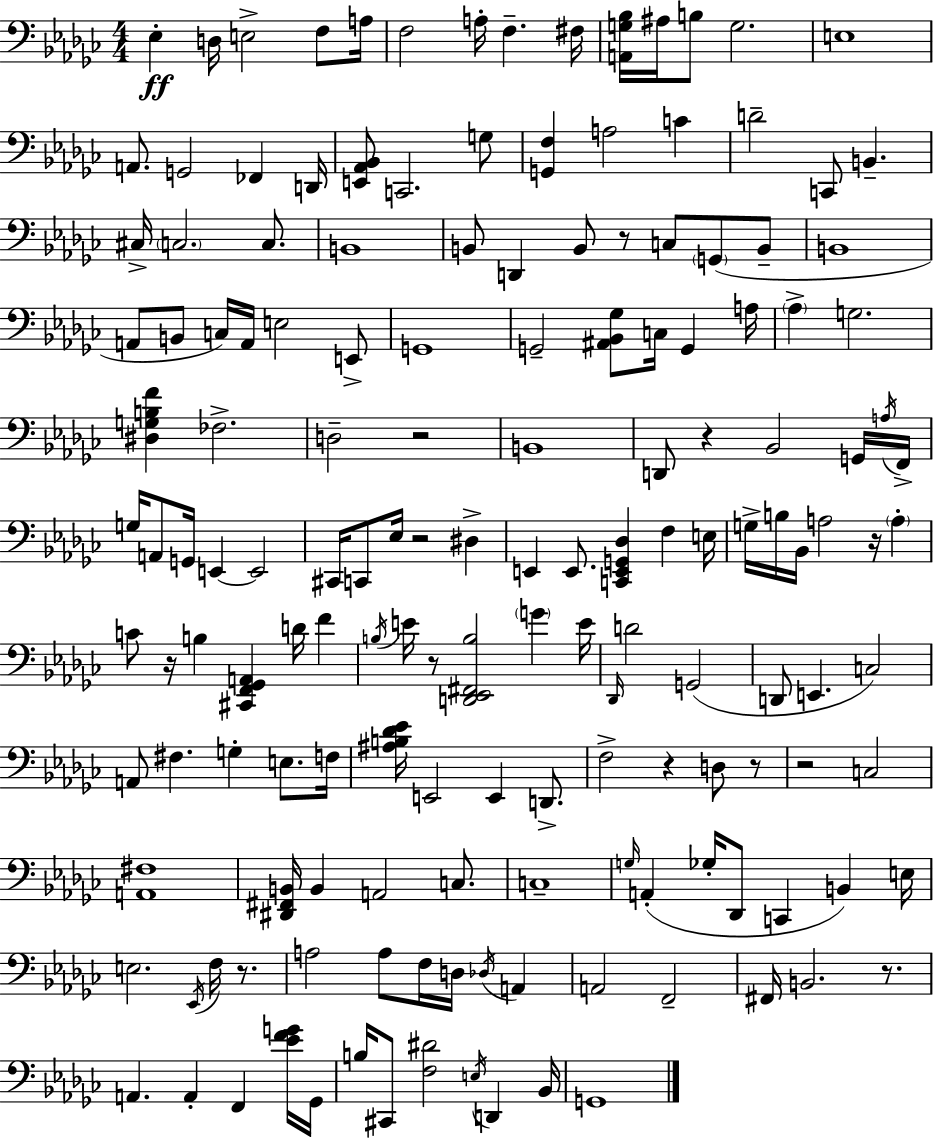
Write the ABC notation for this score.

X:1
T:
M:4/4
L:1/8
K:Ebm clef=bass
!ff!.E,2 =D,/2 !accent!=E,4 F, =A,/2 | F,4 .=A,/2 !tenuto!F,3 ^F,/2 | [=A,,=G,B,]/2 ^A,/2 =B, =G,6 | =E,8 |
=A,,3/2 =G,,4 _F,,2 =D,,/2 | [=E,,A,,B,,] =C,,6 =G, | [=G,,F,]2 =A,4 =C2 | !tenuto!=D4 =C,, !tenuto!=B,,3 |
!accent!^C,/2 =C,6 =C,3/2 | =B,,8 | =B,, =D,,2 =B,, z =C, (=G,, !tenuto!=B,, | =B,,8 |
=A,, =B,, =C,/2) =A,,/2 =E,4 !accent!=E,, | =G,,8 | !tenuto!=G,,4 [^A,,B,,_G,] =C,/2 =G,,2 =A,/2 | !accent!A,2 =G,6 |
[^D,=G,=B,F]2 !accent!_F,6 | !tenuto!=D,4 z4 | =B,,8 | =D,, z2 B,,4 =G,,/2 {/=A,/2} !accent!F,,/2 |
=G,/2 =A,, =G,,/2 =E,,2- =E,,4 | ^C,,/2 =C,, E,/2 z4 !accent!^D,2 | =E,,2 =E,,3/2 [=C,,=E,,=G,,D,]2 F,2 =E,/2 | !accent!=G,/2 =B,/2 _B,,/2 =A,4 z/2 .=A,2 |
=C z/2 =B,2 [^C,,F,,G,,=A,,]2 =D/2 F2 | {/=B,/2} =E/2 z [=D,,_E,,^F,,=B,]4 =G2 =E/2 | {D,,/2} =D4 (=G,,4 | =D,, =E,,3 =C,4) |
=A,, ^F,3 .=G,2 =E,3/2 =F,/2 | [^A,=B,DE]/2 =E,,4 =E,,2 !accent!=D,,3/2 | !accent!F,4 z2 =D, z | z4 =C,4 |
[=A,,^F,]8 | [^D,,^F,,=B,,]/2 =B,,2 =A,,4 =C,3/2 | !tenuto!=C,8 | {=G,/2} (.=A,,2 ._G,/2 D,, =C,,2 =B,,2) =E,/2 |
=E,6 {/_E,,/2} F,/2 z3/2 | =A,4 =A, F,/2 =D,/2 {/_D,/2} =A,,2 | =A,,4 !tenuto!F,,4 | ^F,,/2 =B,,6 z3/2 |
=A,,3 .=A,,2 F,,2 [EF=G]/2 _G,,/2 | =B,/2 ^C,, [F,^D]4 {/=E,/2} =D,,2 _B,,/2 | =G,,8 |]